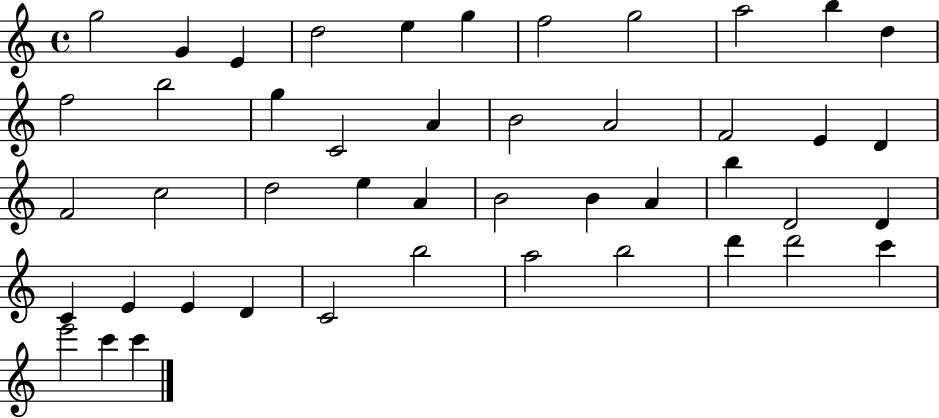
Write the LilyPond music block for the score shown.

{
  \clef treble
  \time 4/4
  \defaultTimeSignature
  \key c \major
  g''2 g'4 e'4 | d''2 e''4 g''4 | f''2 g''2 | a''2 b''4 d''4 | \break f''2 b''2 | g''4 c'2 a'4 | b'2 a'2 | f'2 e'4 d'4 | \break f'2 c''2 | d''2 e''4 a'4 | b'2 b'4 a'4 | b''4 d'2 d'4 | \break c'4 e'4 e'4 d'4 | c'2 b''2 | a''2 b''2 | d'''4 d'''2 c'''4 | \break e'''2 c'''4 c'''4 | \bar "|."
}